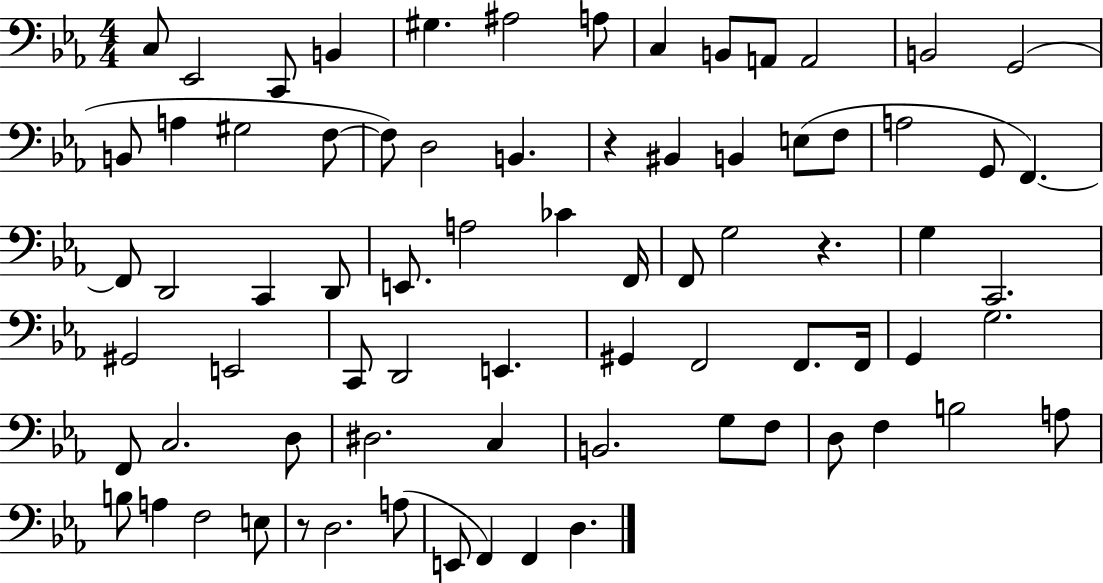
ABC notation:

X:1
T:
M:4/4
L:1/8
K:Eb clef=bass
C, E,,4 C,, =B,,2 | ^G,3 ^A,4 =A, | C,2 =B,, =A,, =A,,4 | =B,,4 (G,,4 |
=B,, =A,2 ^G,4 F,- | F,) D,4 =B,,3 | z2 ^B,,2 =B,,2 (=E, F, | =A,4 G,, F,,3-) |
F,, D,,4 C,,2 D,, | =E,,3/2 =A,4 _C2 F,,/2 | F,, G,4 z3 | G,2 C,,6 |
^G,,4 =E,,4 | C,, D,,4 =E,,3 | ^G,,2 F,,4 F,,3/2 F,,/2 | G,,2 G,6 |
F,, C,6 D, | ^D,6 C,2 | =B,,6 G, F, | D, F,2 =B,4 =A, |
=B, =A,2 F,4 =E, | z D,6 (=A, | =E,, F,,2) F,,2 D,3 |]